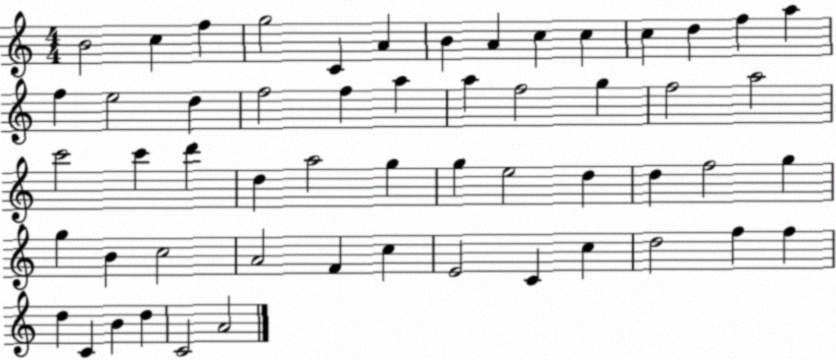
X:1
T:
M:4/4
L:1/8
K:C
B4 c2 f2 | g4 C2 A2 | B2 A2 c2 c2 | c2 d2 f2 a2 |
f2 e4 d2 | f4 f2 a2 | a2 f4 g2 | f4 a4 |
c'4 c'2 d'2 | d2 a4 g2 | g2 e4 d2 | d2 f4 g2 |
g2 B2 c4 | A4 F2 c2 | E4 C2 c2 | d4 f2 f2 |
d2 C2 B2 d2 | C4 A4 |]